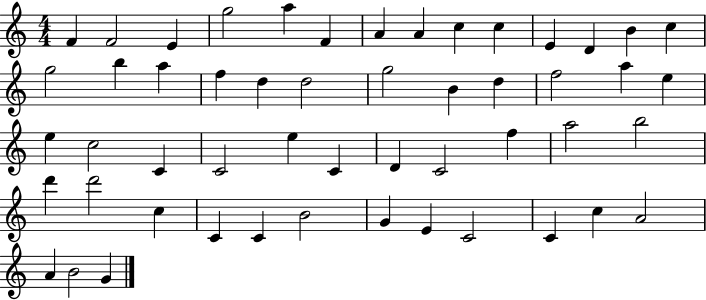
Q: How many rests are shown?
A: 0